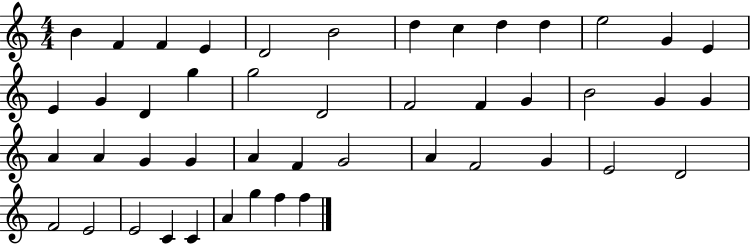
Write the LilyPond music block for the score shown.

{
  \clef treble
  \numericTimeSignature
  \time 4/4
  \key c \major
  b'4 f'4 f'4 e'4 | d'2 b'2 | d''4 c''4 d''4 d''4 | e''2 g'4 e'4 | \break e'4 g'4 d'4 g''4 | g''2 d'2 | f'2 f'4 g'4 | b'2 g'4 g'4 | \break a'4 a'4 g'4 g'4 | a'4 f'4 g'2 | a'4 f'2 g'4 | e'2 d'2 | \break f'2 e'2 | e'2 c'4 c'4 | a'4 g''4 f''4 f''4 | \bar "|."
}